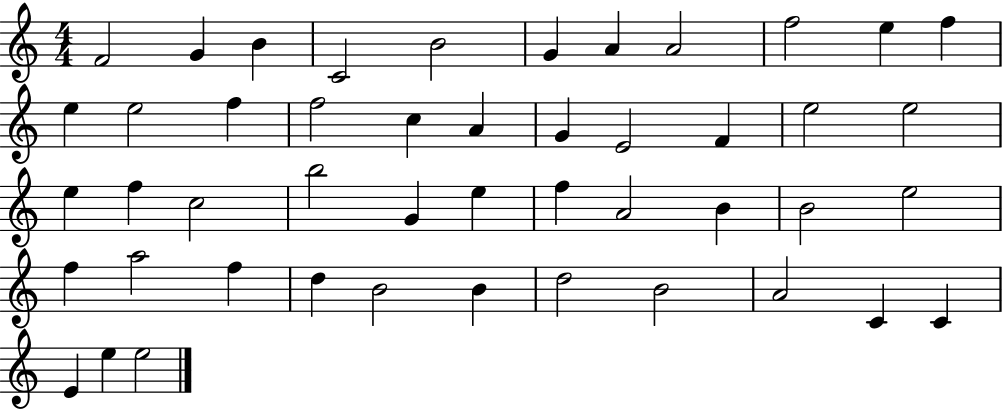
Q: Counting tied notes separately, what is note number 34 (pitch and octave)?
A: F5